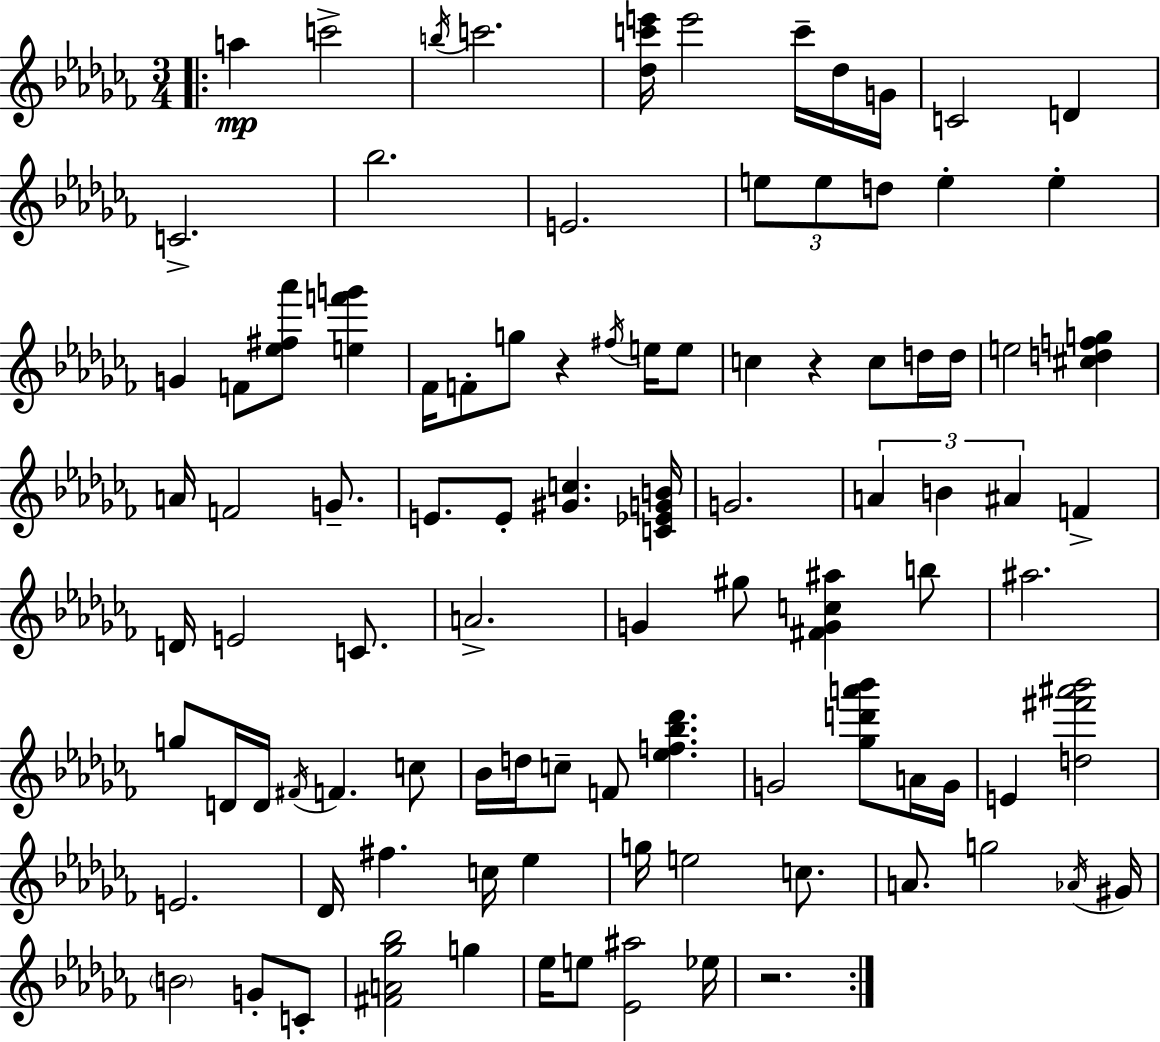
X:1
T:
M:3/4
L:1/8
K:Abm
|: !mp!=a2 !accent!=c'4 | {/=b/2} =c'6 | [d=c'=e']/2 =e'4 !tenuto!=c'/2 d/2 =G/2 | =C4 =D2 |
!accent!=C6 | b6 | =E6 | (3=e =e =d .=e2 .=e2 |
=G2 =F [e^fa'] [=e=f'=g']2 | F/2 .=F =g z2 {/^f/2} =e/2 =e | =c2 z2 =c =d/2 =d/2 | =e4 [^c=d=f=g]2 |
=A/2 =F4 !tenuto!=G3/2 | =E3/2 .=E [^G=c]3 [=C_E=G=B]/2 | =G6 | (3=A2 =B2 ^A2 !accent!=F2 |
=D/2 =E4 =C3/2 | !accent!=A6 | =G2 ^g [^F=G=c^a]2 =b | ^a6 |
=g =D/2 =D/2 {/^F/2} =F3 =c | B/2 =d/2 !tenuto!=c =F [e=fb_d']3 | =G4 [_g=d'=a'b'] =A/2 =G/2 | =E2 [=d^f'^a'b']4 |
=E6 | D/2 ^f3 =c/2 e2 | =g/2 =e4 =c3/2 | =A3/2 =g4 {/_A/2} ^G/2 |
=B4 .=G .=C | [^F=Agb]4 =g2 | e/2 =e [_E^a]4 _e/2 | z6 :|